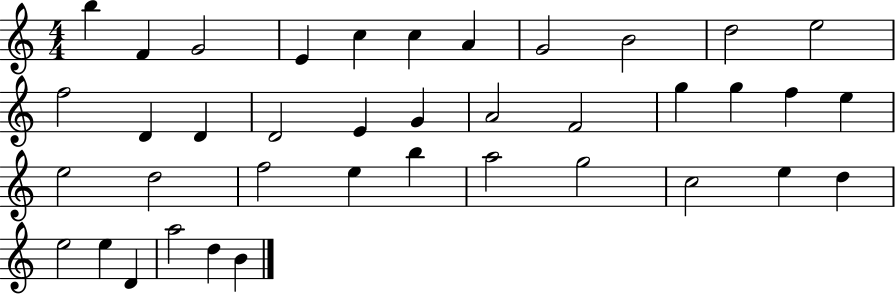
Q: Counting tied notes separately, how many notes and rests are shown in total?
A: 39